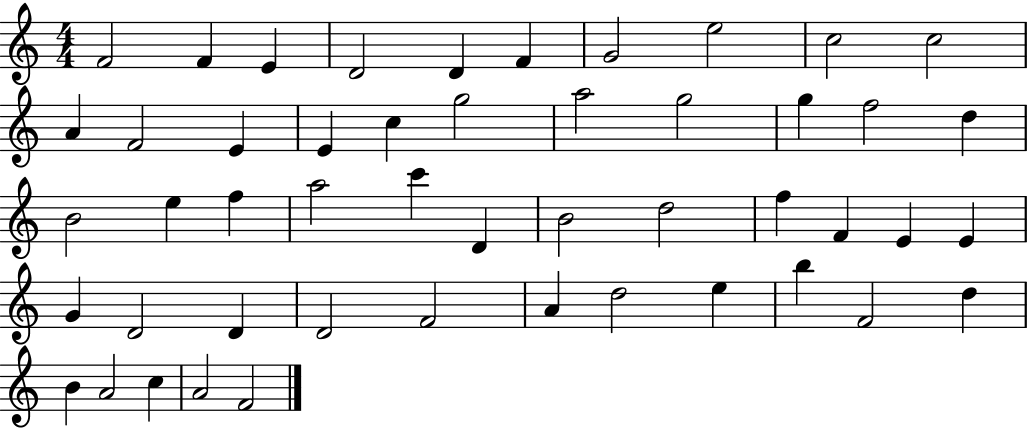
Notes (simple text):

F4/h F4/q E4/q D4/h D4/q F4/q G4/h E5/h C5/h C5/h A4/q F4/h E4/q E4/q C5/q G5/h A5/h G5/h G5/q F5/h D5/q B4/h E5/q F5/q A5/h C6/q D4/q B4/h D5/h F5/q F4/q E4/q E4/q G4/q D4/h D4/q D4/h F4/h A4/q D5/h E5/q B5/q F4/h D5/q B4/q A4/h C5/q A4/h F4/h